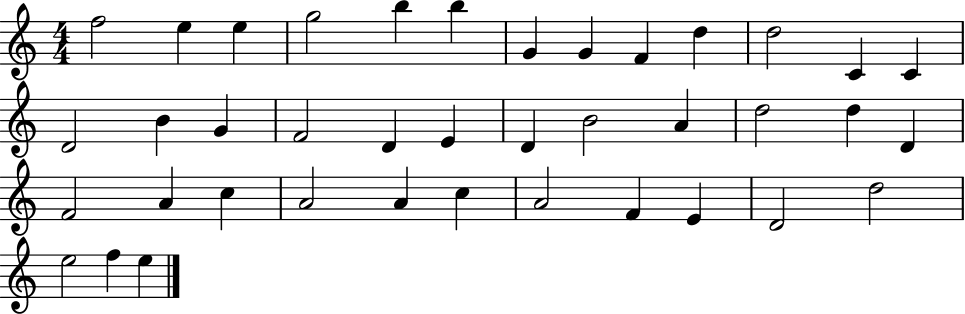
X:1
T:
M:4/4
L:1/8
K:C
f4 e2 e2 | g4 b2 b2 | G2 G2 F2 d2 | d4 C2 C2 |
D4 B2 G2 | F4 D2 E2 | D2 B4 A2 | d4 d2 D2 |
F4 A2 c2 | A4 A2 c2 | A4 F2 E2 | D4 d4 |
e4 f2 e2 |]